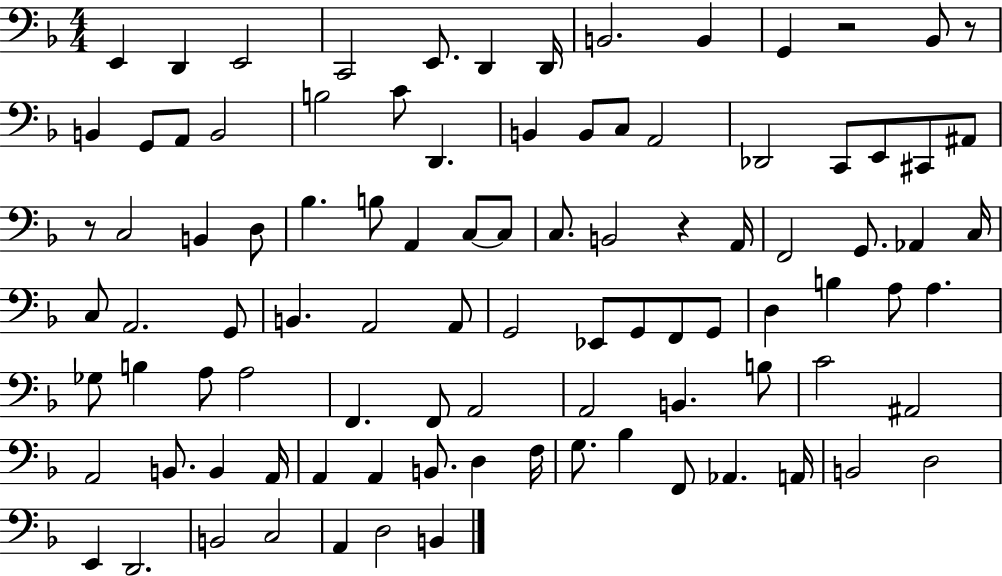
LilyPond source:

{
  \clef bass
  \numericTimeSignature
  \time 4/4
  \key f \major
  e,4 d,4 e,2 | c,2 e,8. d,4 d,16 | b,2. b,4 | g,4 r2 bes,8 r8 | \break b,4 g,8 a,8 b,2 | b2 c'8 d,4. | b,4 b,8 c8 a,2 | des,2 c,8 e,8 cis,8 ais,8 | \break r8 c2 b,4 d8 | bes4. b8 a,4 c8~ c8 | c8. b,2 r4 a,16 | f,2 g,8. aes,4 c16 | \break c8 a,2. g,8 | b,4. a,2 a,8 | g,2 ees,8 g,8 f,8 g,8 | d4 b4 a8 a4. | \break ges8 b4 a8 a2 | f,4. f,8 a,2 | a,2 b,4. b8 | c'2 ais,2 | \break a,2 b,8. b,4 a,16 | a,4 a,4 b,8. d4 f16 | g8. bes4 f,8 aes,4. a,16 | b,2 d2 | \break e,4 d,2. | b,2 c2 | a,4 d2 b,4 | \bar "|."
}